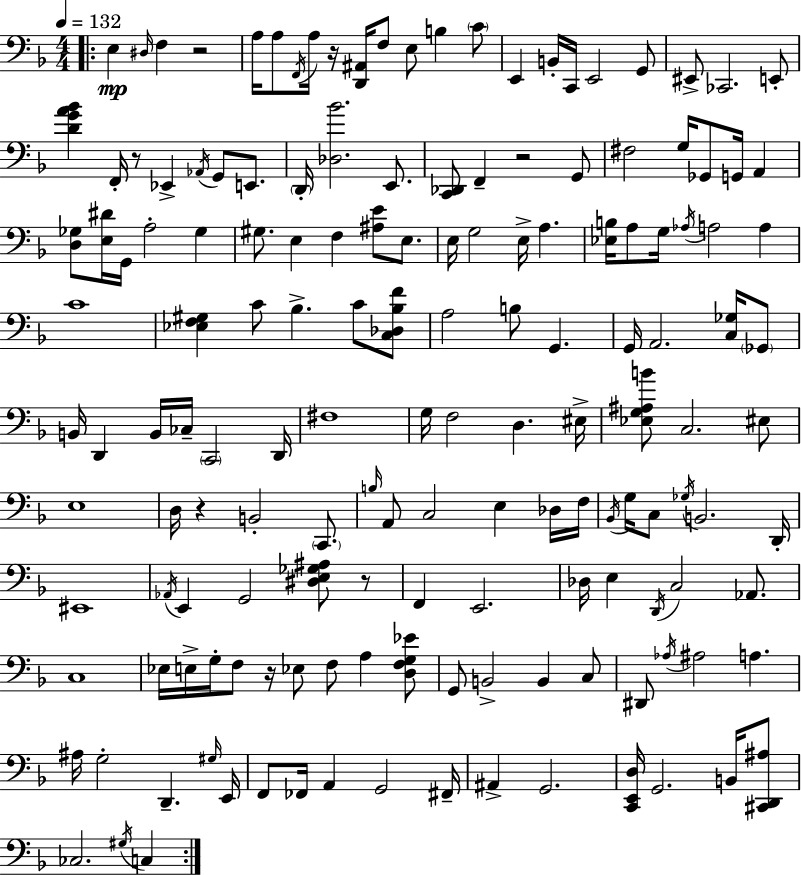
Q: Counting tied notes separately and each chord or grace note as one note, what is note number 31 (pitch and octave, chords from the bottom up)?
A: F2